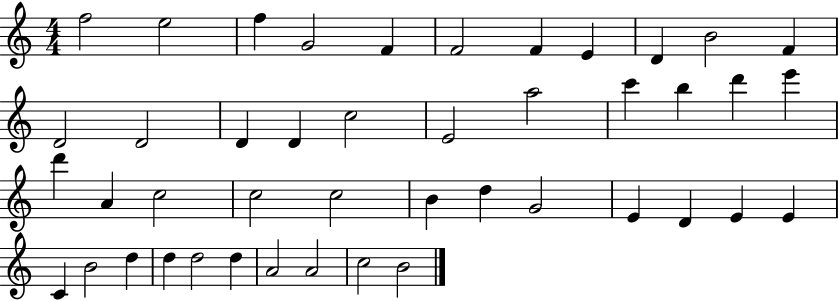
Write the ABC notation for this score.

X:1
T:
M:4/4
L:1/8
K:C
f4 e4 | f2 G4 F2 | F4 F2 E2 | D2 B4 F2 |
D4 D4 | D2 D2 c4 | E4 a4 | c'2 b2 d'2 e'2 |
d'2 A2 c4 | c4 c4 | B2 d2 G4 | E2 D2 E2 E2 |
C2 B4 d2 | d2 d4 d2 | A4 A4 | c4 B4 |]